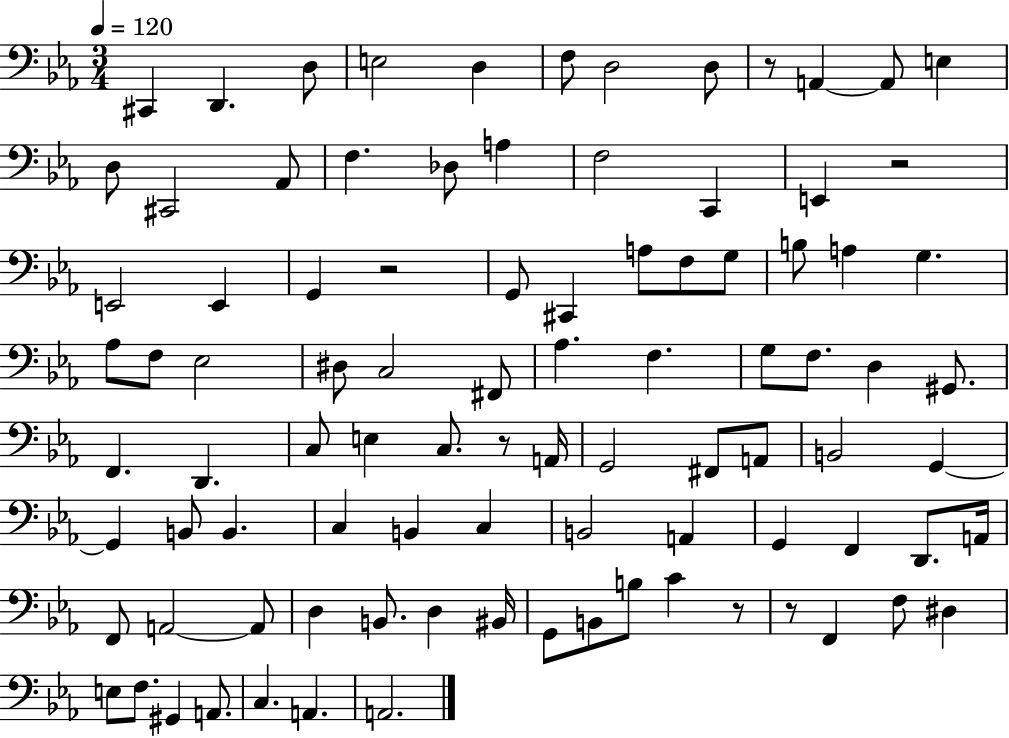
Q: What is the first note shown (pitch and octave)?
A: C#2